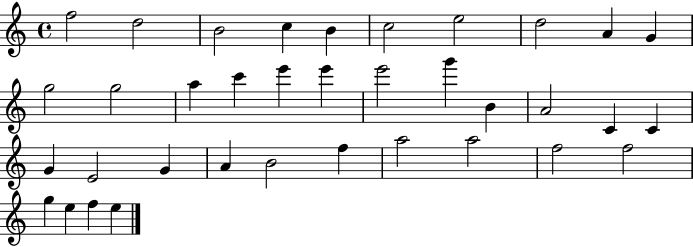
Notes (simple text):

F5/h D5/h B4/h C5/q B4/q C5/h E5/h D5/h A4/q G4/q G5/h G5/h A5/q C6/q E6/q E6/q E6/h G6/q B4/q A4/h C4/q C4/q G4/q E4/h G4/q A4/q B4/h F5/q A5/h A5/h F5/h F5/h G5/q E5/q F5/q E5/q